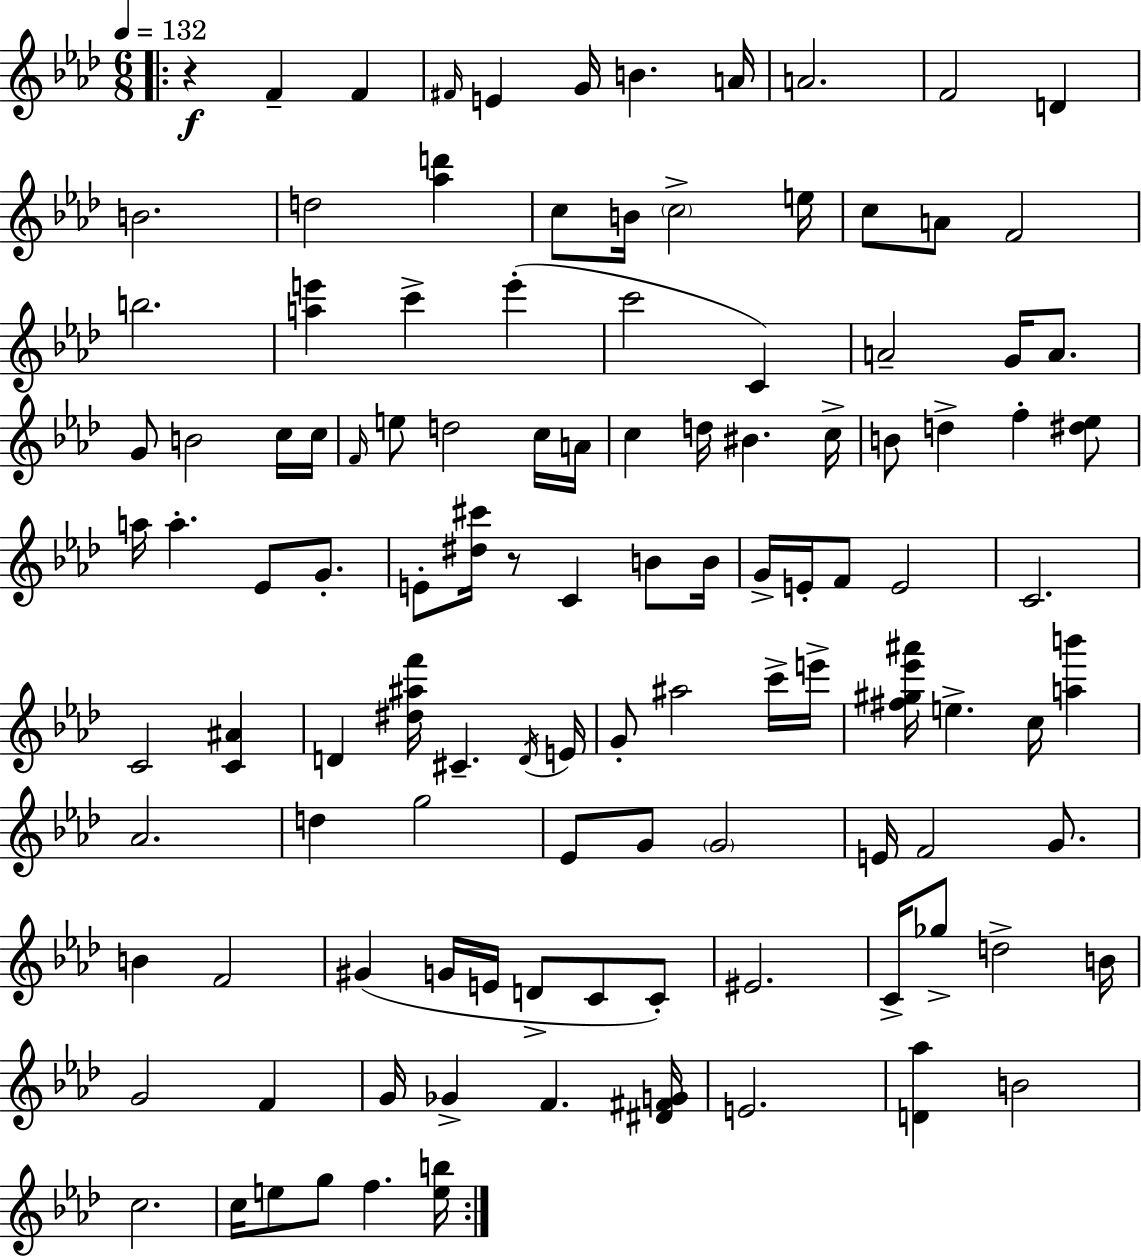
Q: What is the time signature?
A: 6/8